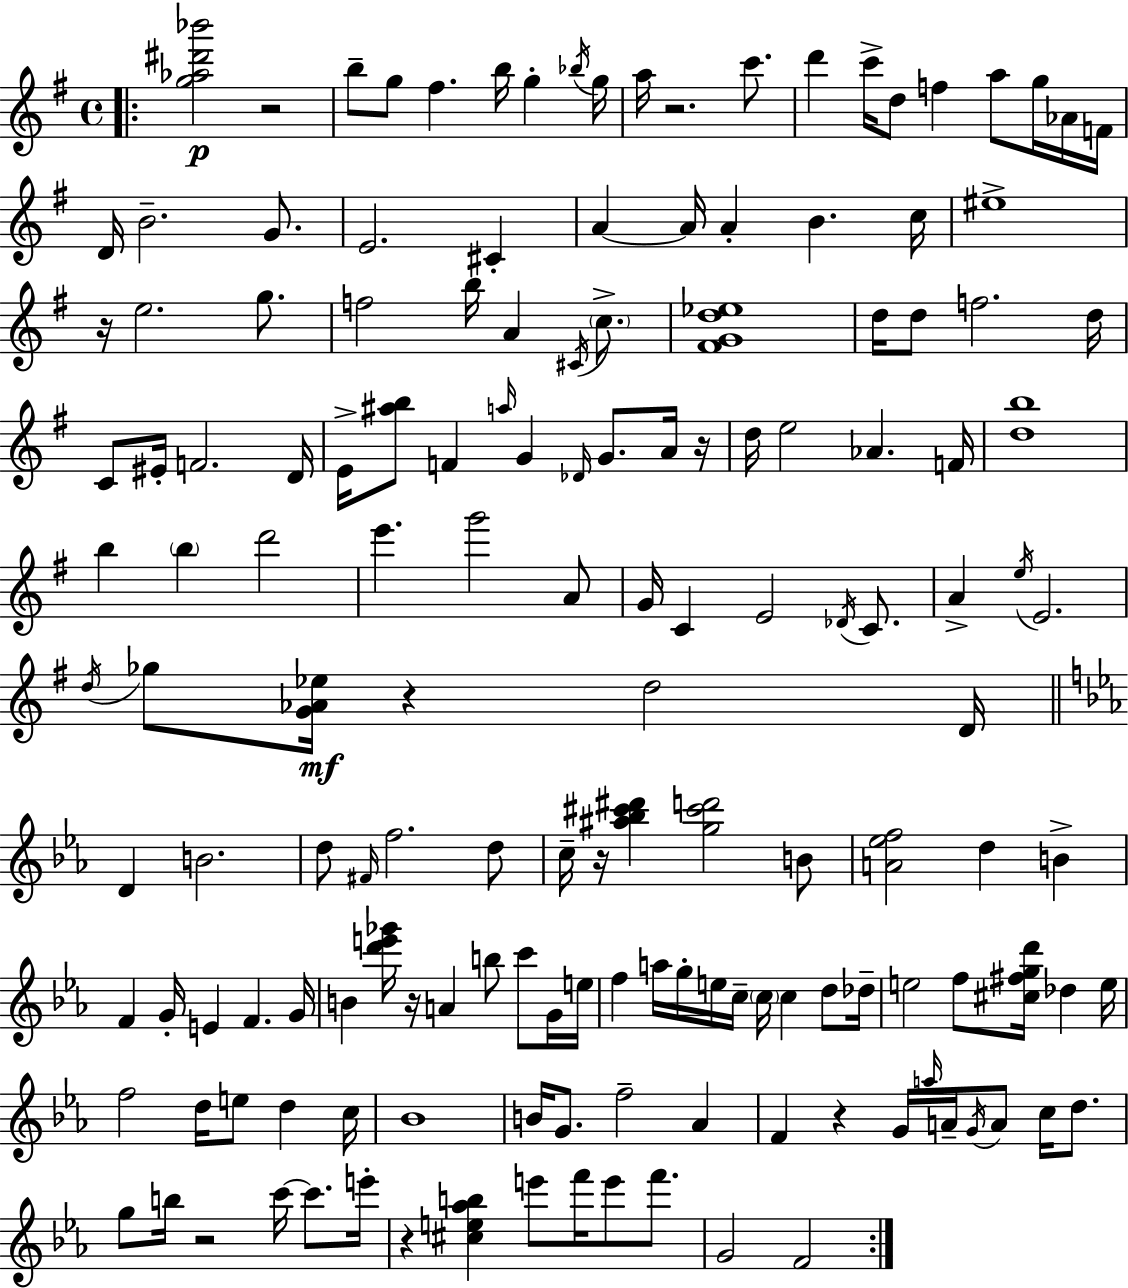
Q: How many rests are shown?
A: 10